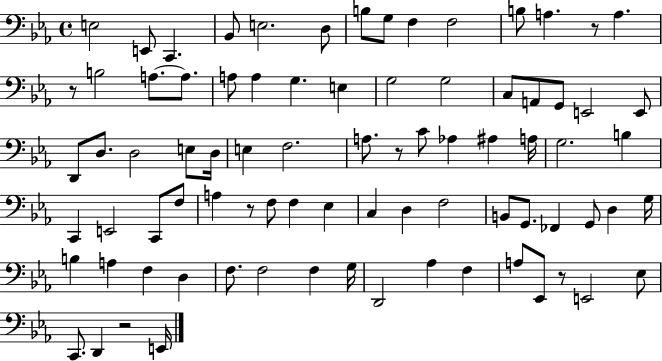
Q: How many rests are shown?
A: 6